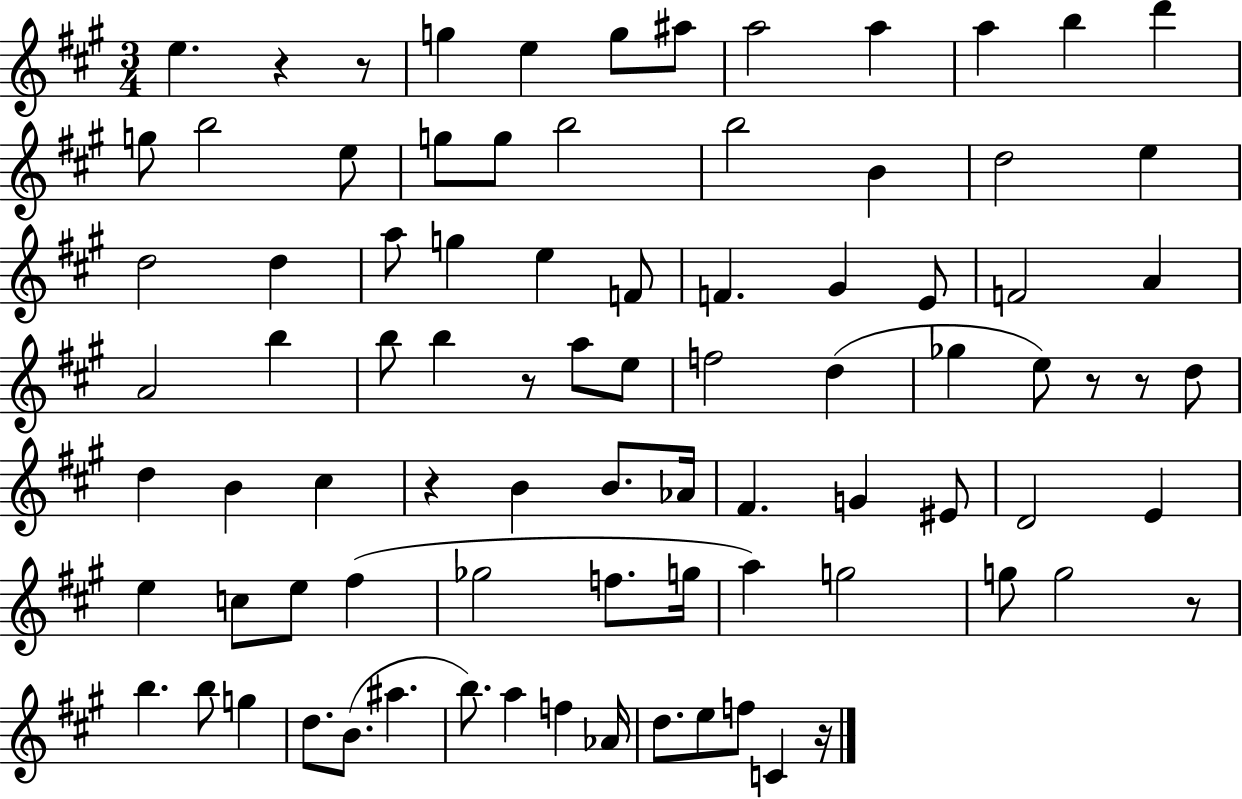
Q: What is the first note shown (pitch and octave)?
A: E5